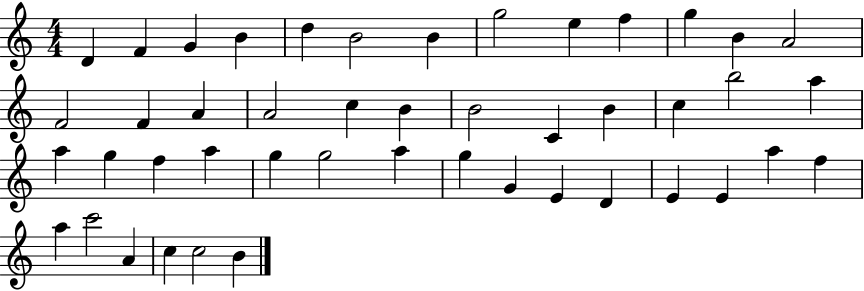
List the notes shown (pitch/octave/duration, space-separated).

D4/q F4/q G4/q B4/q D5/q B4/h B4/q G5/h E5/q F5/q G5/q B4/q A4/h F4/h F4/q A4/q A4/h C5/q B4/q B4/h C4/q B4/q C5/q B5/h A5/q A5/q G5/q F5/q A5/q G5/q G5/h A5/q G5/q G4/q E4/q D4/q E4/q E4/q A5/q F5/q A5/q C6/h A4/q C5/q C5/h B4/q